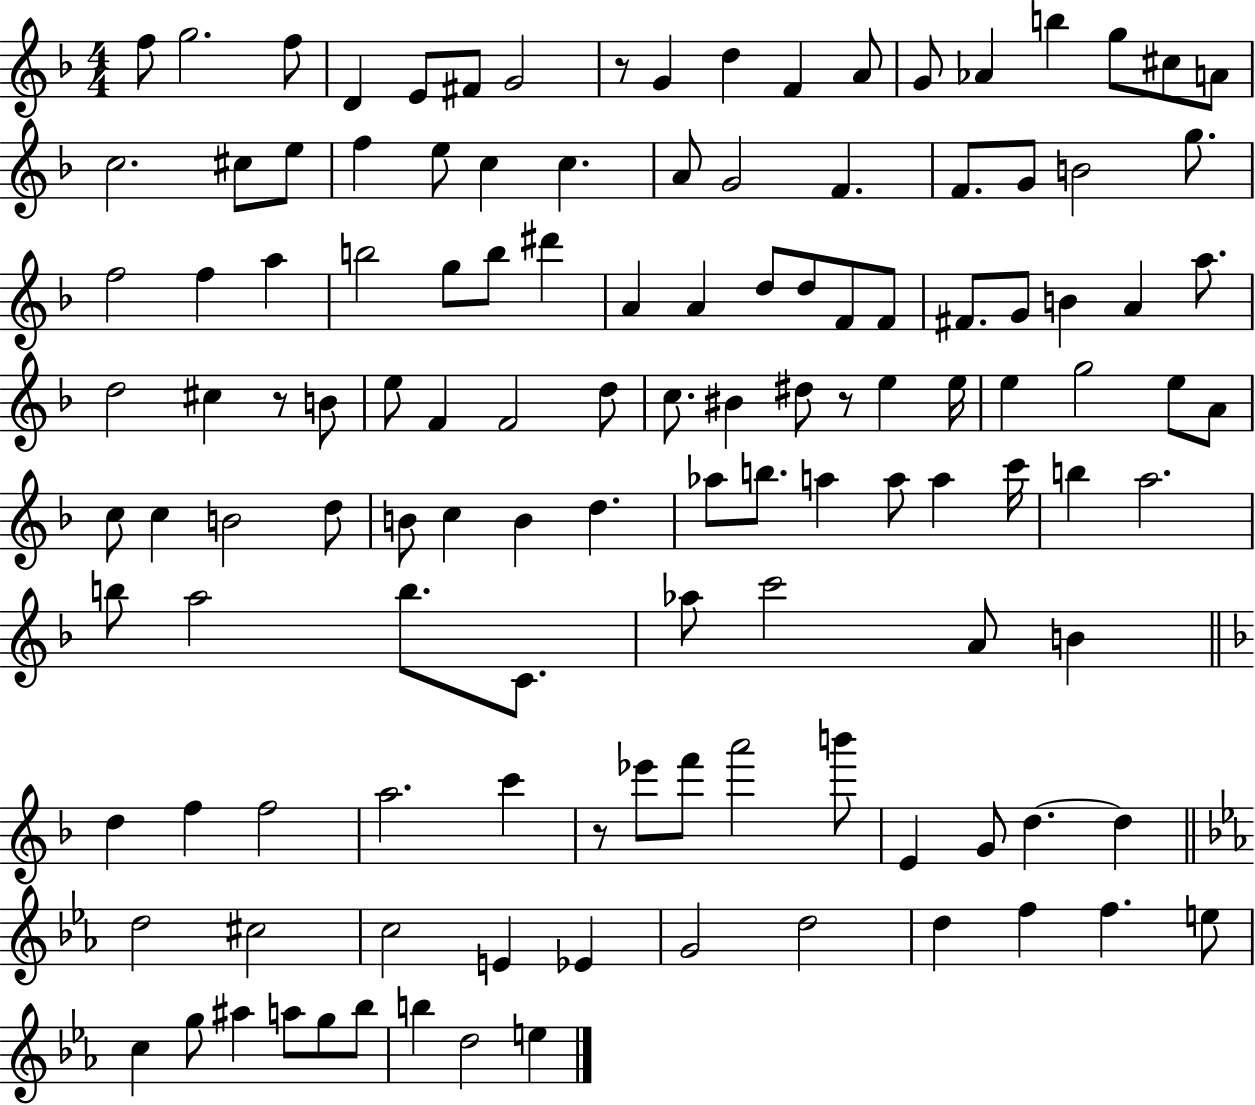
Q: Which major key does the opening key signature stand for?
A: F major